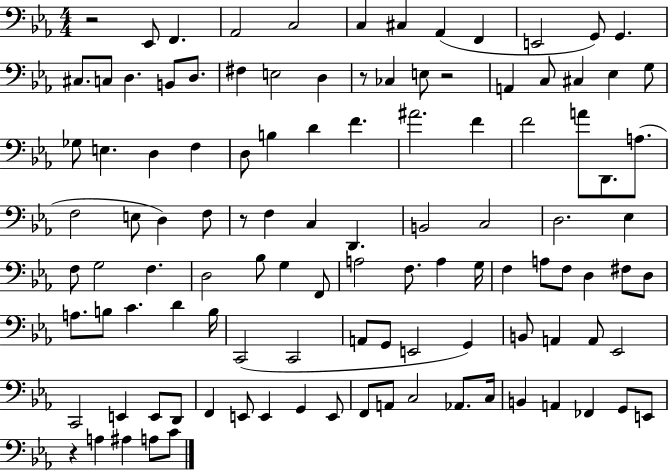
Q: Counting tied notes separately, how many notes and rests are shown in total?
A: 111